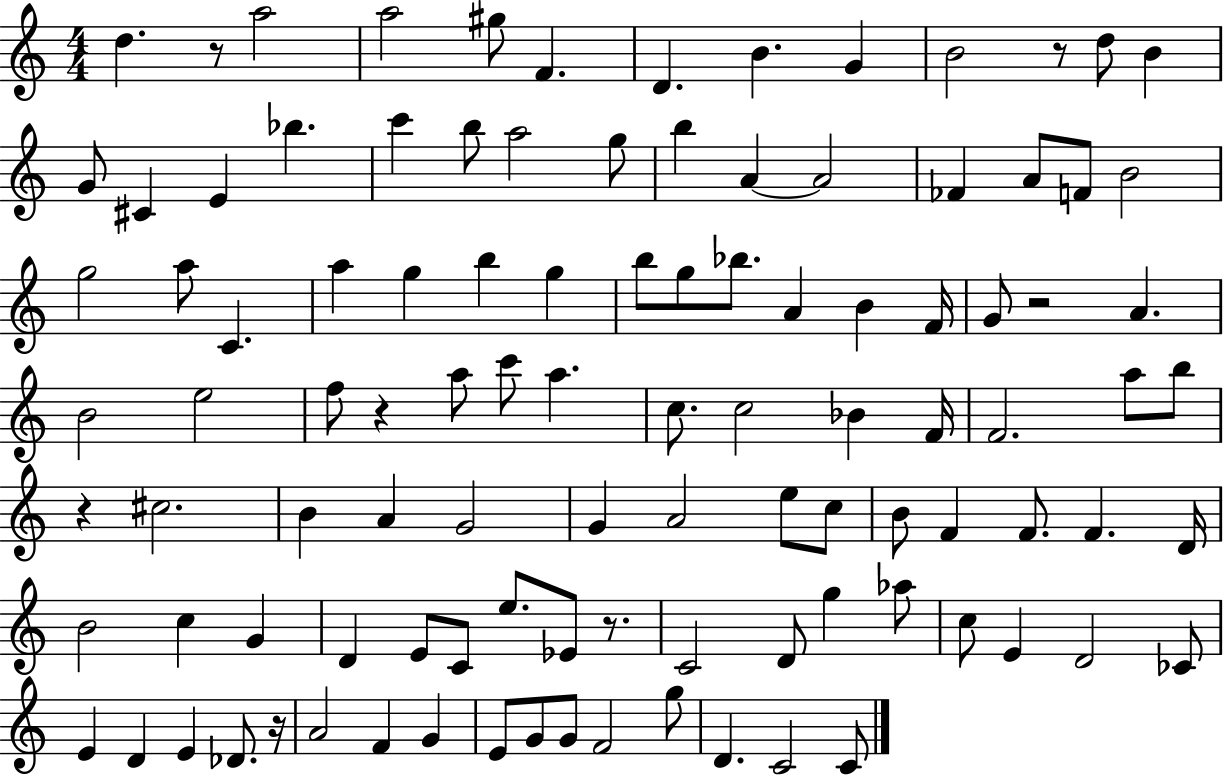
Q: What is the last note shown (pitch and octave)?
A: C4